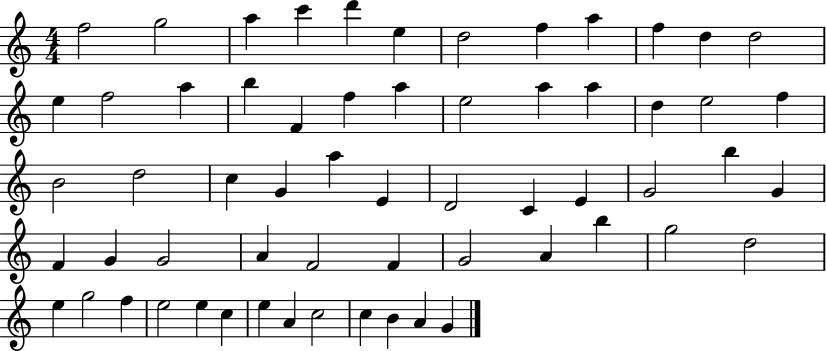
{
  \clef treble
  \numericTimeSignature
  \time 4/4
  \key c \major
  f''2 g''2 | a''4 c'''4 d'''4 e''4 | d''2 f''4 a''4 | f''4 d''4 d''2 | \break e''4 f''2 a''4 | b''4 f'4 f''4 a''4 | e''2 a''4 a''4 | d''4 e''2 f''4 | \break b'2 d''2 | c''4 g'4 a''4 e'4 | d'2 c'4 e'4 | g'2 b''4 g'4 | \break f'4 g'4 g'2 | a'4 f'2 f'4 | g'2 a'4 b''4 | g''2 d''2 | \break e''4 g''2 f''4 | e''2 e''4 c''4 | e''4 a'4 c''2 | c''4 b'4 a'4 g'4 | \break \bar "|."
}